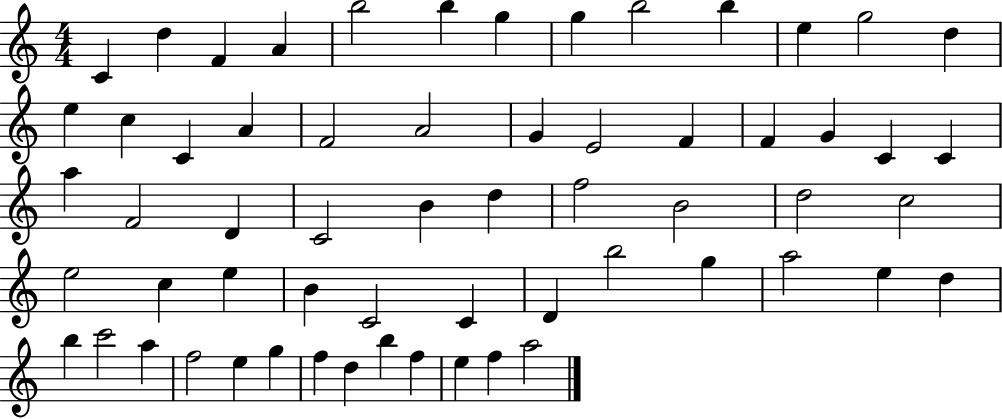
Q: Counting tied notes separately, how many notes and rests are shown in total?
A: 61